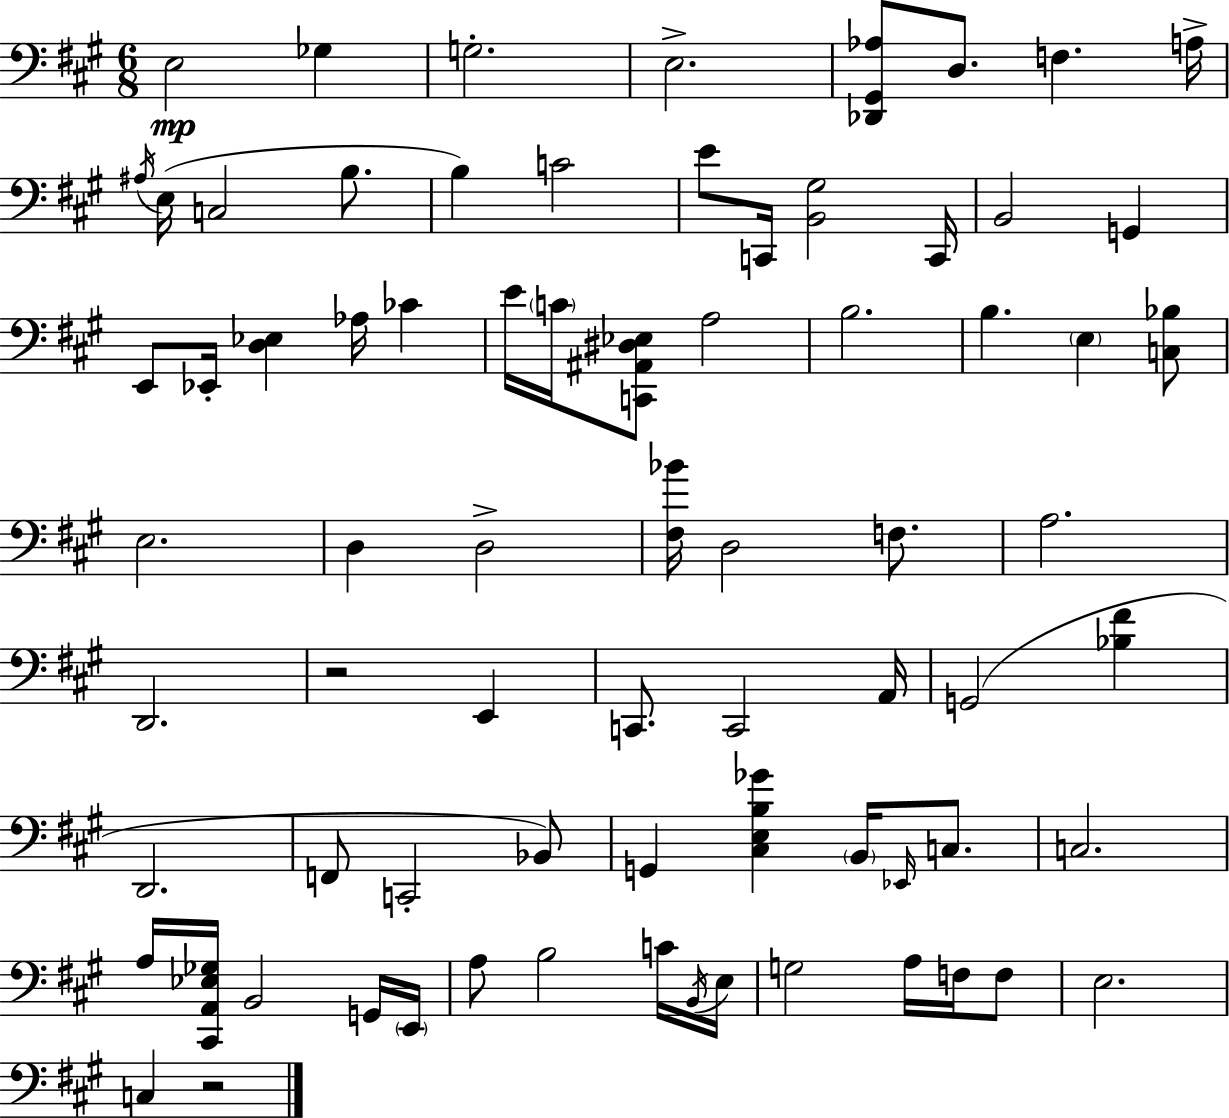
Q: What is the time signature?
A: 6/8